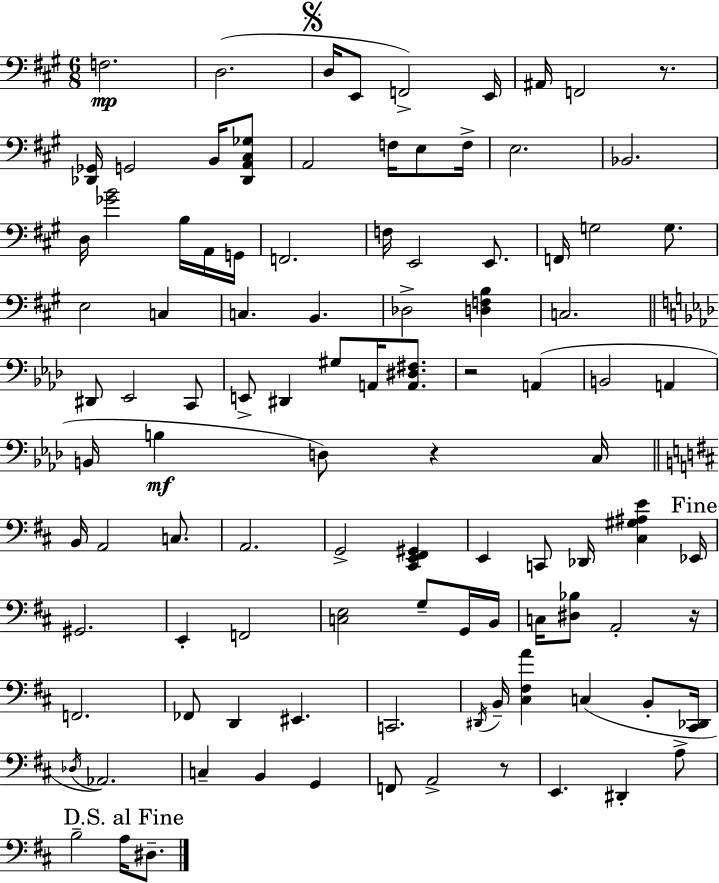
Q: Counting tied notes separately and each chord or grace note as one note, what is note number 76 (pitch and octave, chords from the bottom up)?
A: D2